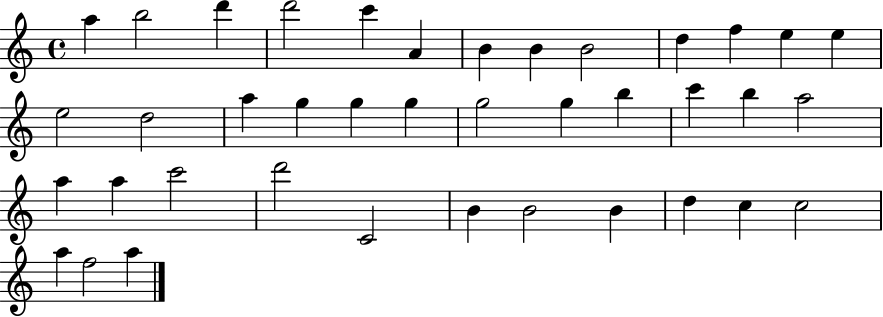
{
  \clef treble
  \time 4/4
  \defaultTimeSignature
  \key c \major
  a''4 b''2 d'''4 | d'''2 c'''4 a'4 | b'4 b'4 b'2 | d''4 f''4 e''4 e''4 | \break e''2 d''2 | a''4 g''4 g''4 g''4 | g''2 g''4 b''4 | c'''4 b''4 a''2 | \break a''4 a''4 c'''2 | d'''2 c'2 | b'4 b'2 b'4 | d''4 c''4 c''2 | \break a''4 f''2 a''4 | \bar "|."
}